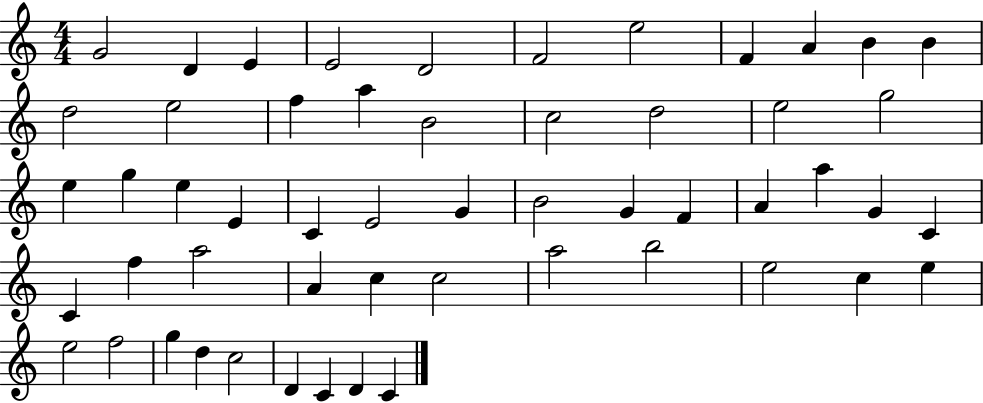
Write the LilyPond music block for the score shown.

{
  \clef treble
  \numericTimeSignature
  \time 4/4
  \key c \major
  g'2 d'4 e'4 | e'2 d'2 | f'2 e''2 | f'4 a'4 b'4 b'4 | \break d''2 e''2 | f''4 a''4 b'2 | c''2 d''2 | e''2 g''2 | \break e''4 g''4 e''4 e'4 | c'4 e'2 g'4 | b'2 g'4 f'4 | a'4 a''4 g'4 c'4 | \break c'4 f''4 a''2 | a'4 c''4 c''2 | a''2 b''2 | e''2 c''4 e''4 | \break e''2 f''2 | g''4 d''4 c''2 | d'4 c'4 d'4 c'4 | \bar "|."
}